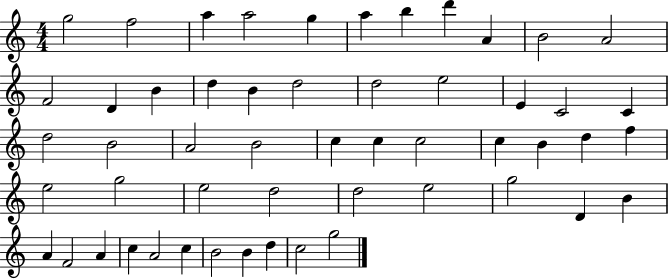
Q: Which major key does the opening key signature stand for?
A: C major